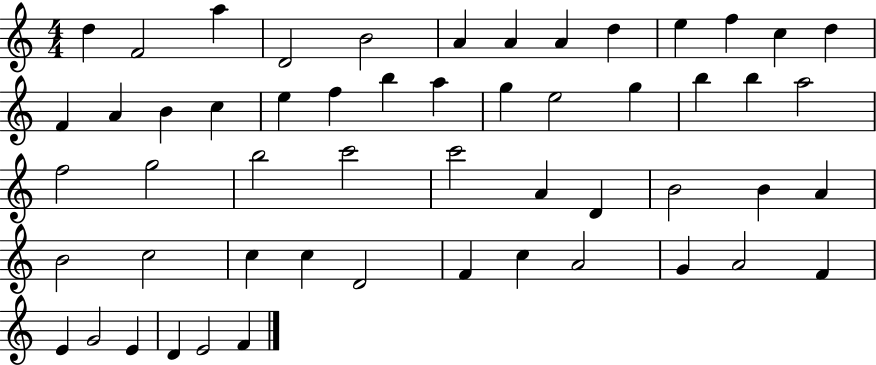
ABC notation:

X:1
T:
M:4/4
L:1/8
K:C
d2 F4 a2 | D4 B4 | A2 A2 A2 d2 | e2 f2 c2 d2 |
F2 A2 B2 c2 | e2 f2 b2 a2 | g2 e4 g2 | b2 b2 a4 |
f4 g4 | b4 c'4 | c'4 A2 D2 | B4 B2 A2 |
B4 c4 | c2 c2 D4 | F2 c2 A4 | G2 A4 F2 |
E2 G4 E2 | D2 E4 F2 |]